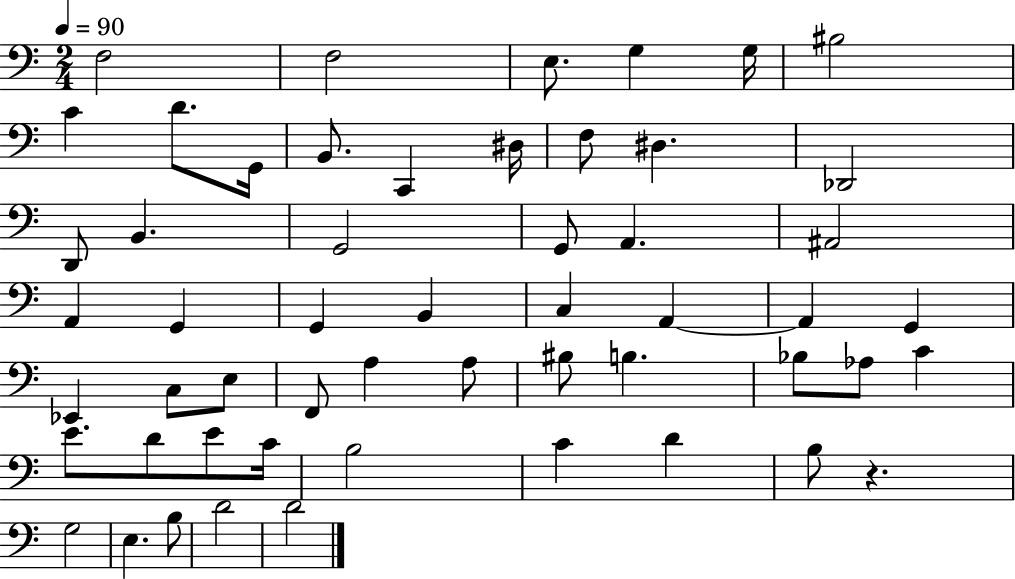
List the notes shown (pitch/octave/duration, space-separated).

F3/h F3/h E3/e. G3/q G3/s B#3/h C4/q D4/e. G2/s B2/e. C2/q D#3/s F3/e D#3/q. Db2/h D2/e B2/q. G2/h G2/e A2/q. A#2/h A2/q G2/q G2/q B2/q C3/q A2/q A2/q G2/q Eb2/q C3/e E3/e F2/e A3/q A3/e B#3/e B3/q. Bb3/e Ab3/e C4/q E4/e. D4/e E4/e C4/s B3/h C4/q D4/q B3/e R/q. G3/h E3/q. B3/e D4/h D4/h